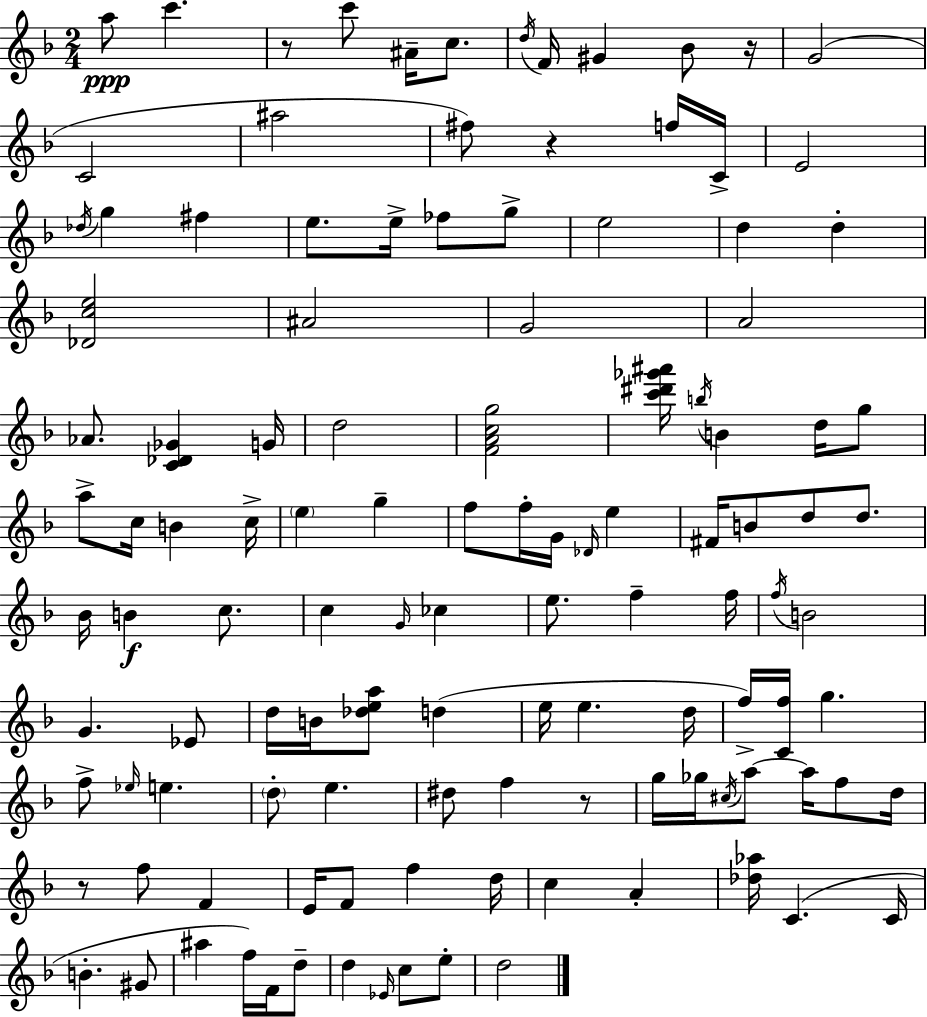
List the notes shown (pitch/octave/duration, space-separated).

A5/e C6/q. R/e C6/e A#4/s C5/e. {D5/s} F4/s G#4/q Bb4/e R/s G4/h C4/h A#5/h F#5/e R/q F5/s C4/s E4/h {Db5/s} G5/q F#5/q E5/e. E5/s Fb5/e G5/e E5/h D5/q D5/q [Db4,C5,E5]/h A#4/h G4/h A4/h Ab4/e. [C4,Db4,Gb4]/q G4/s D5/h [F4,A4,C5,G5]/h [C6,D#6,Gb6,A#6]/s {B5/s} B4/q D5/s G5/e A5/e C5/s B4/q C5/s E5/q G5/q F5/e F5/s G4/s {Db4/s} E5/q F#4/s B4/e D5/e D5/e. Bb4/s B4/q C5/e. C5/q {G4/s} Cb5/q E5/e. F5/q F5/s {F5/s} B4/h G4/q. Eb4/e D5/s B4/s [Db5,E5,A5]/e D5/q E5/s E5/q. D5/s F5/s [C4,F5]/s G5/q. F5/e {Eb5/s} E5/q. D5/e E5/q. D#5/e F5/q R/e G5/s Gb5/s {C#5/s} A5/e A5/s F5/e D5/s R/e F5/e F4/q E4/s F4/e F5/q D5/s C5/q A4/q [Db5,Ab5]/s C4/q. C4/s B4/q. G#4/e A#5/q F5/s F4/s D5/e D5/q {Eb4/s} C5/e E5/e D5/h